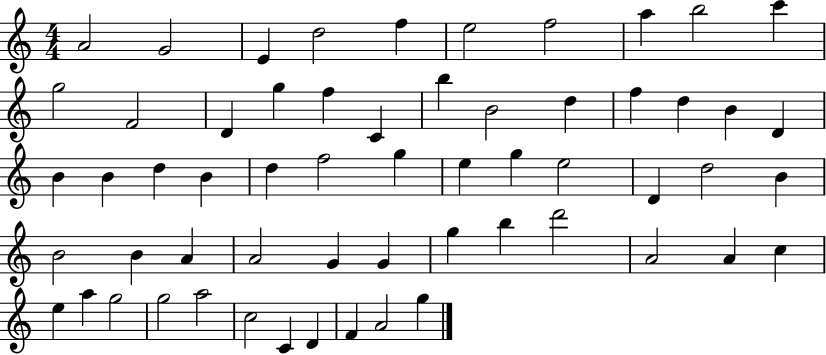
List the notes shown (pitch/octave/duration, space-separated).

A4/h G4/h E4/q D5/h F5/q E5/h F5/h A5/q B5/h C6/q G5/h F4/h D4/q G5/q F5/q C4/q B5/q B4/h D5/q F5/q D5/q B4/q D4/q B4/q B4/q D5/q B4/q D5/q F5/h G5/q E5/q G5/q E5/h D4/q D5/h B4/q B4/h B4/q A4/q A4/h G4/q G4/q G5/q B5/q D6/h A4/h A4/q C5/q E5/q A5/q G5/h G5/h A5/h C5/h C4/q D4/q F4/q A4/h G5/q